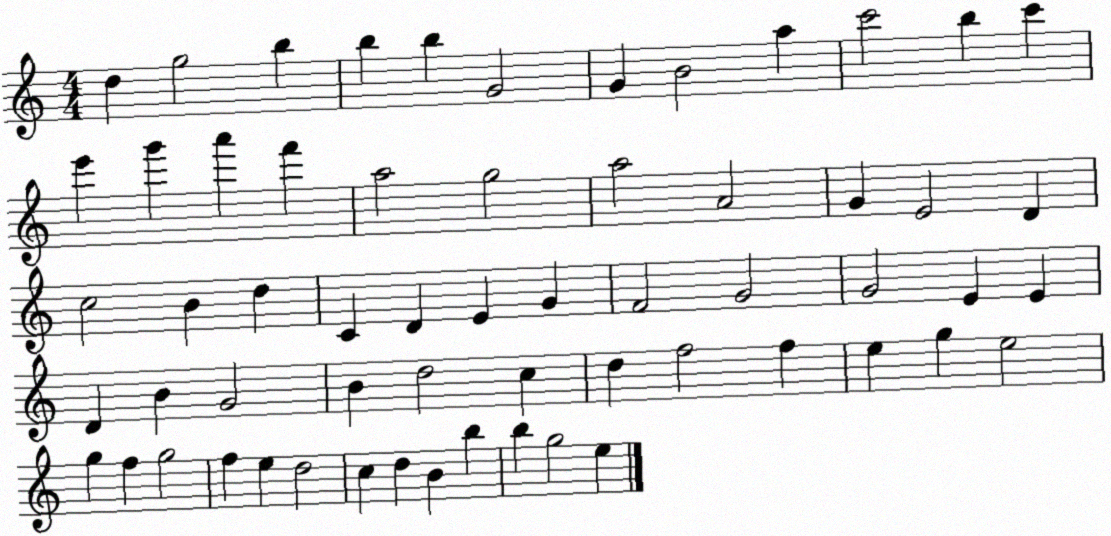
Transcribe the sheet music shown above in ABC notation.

X:1
T:
M:4/4
L:1/8
K:C
d2 g4 b2 | b2 b2 G4 | G2 B4 a2 | c'4 b2 c'2 |
e'2 g'2 a'2 f'2 | a4 g4 | a4 A4 | G2 E4 D2 |
c4 B2 d2 | C2 D2 E2 G2 | F4 G4 | G4 E2 E2 |
D2 B2 G4 | B2 d4 c2 | d2 f4 f2 | e2 g2 e4 |
g2 f2 g4 | f2 e2 d4 | c2 d2 B2 b2 | b2 g4 e2 |]